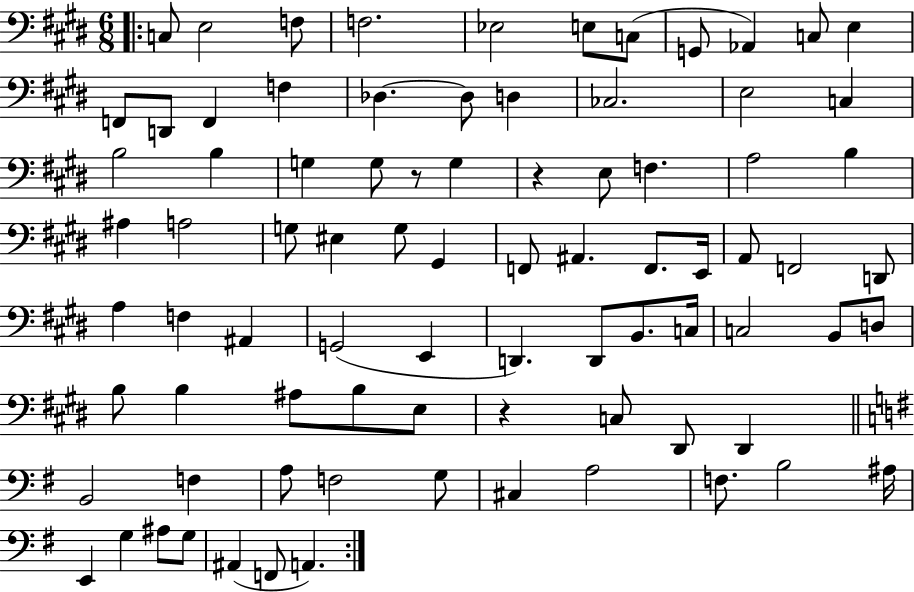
{
  \clef bass
  \numericTimeSignature
  \time 6/8
  \key e \major
  \repeat volta 2 { \bar ".|:" c8 e2 f8 | f2. | ees2 e8 c8( | g,8 aes,4) c8 e4 | \break f,8 d,8 f,4 f4 | des4.~ des8 d4 | ces2. | e2 c4 | \break b2 b4 | g4 g8 r8 g4 | r4 e8 f4. | a2 b4 | \break ais4 a2 | g8 eis4 g8 gis,4 | f,8 ais,4. f,8. e,16 | a,8 f,2 d,8 | \break a4 f4 ais,4 | g,2( e,4 | d,4.) d,8 b,8. c16 | c2 b,8 d8 | \break b8 b4 ais8 b8 e8 | r4 c8 dis,8 dis,4 | \bar "||" \break \key g \major b,2 f4 | a8 f2 g8 | cis4 a2 | f8. b2 ais16 | \break e,4 g4 ais8 g8 | ais,4( f,8 a,4.) | }
}